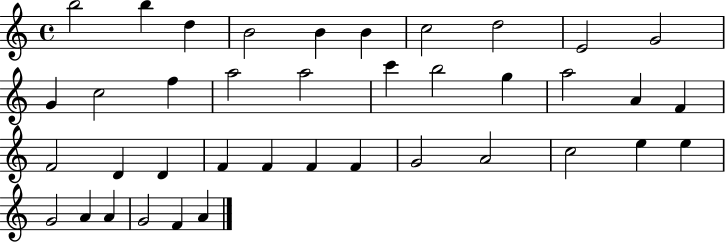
B5/h B5/q D5/q B4/h B4/q B4/q C5/h D5/h E4/h G4/h G4/q C5/h F5/q A5/h A5/h C6/q B5/h G5/q A5/h A4/q F4/q F4/h D4/q D4/q F4/q F4/q F4/q F4/q G4/h A4/h C5/h E5/q E5/q G4/h A4/q A4/q G4/h F4/q A4/q